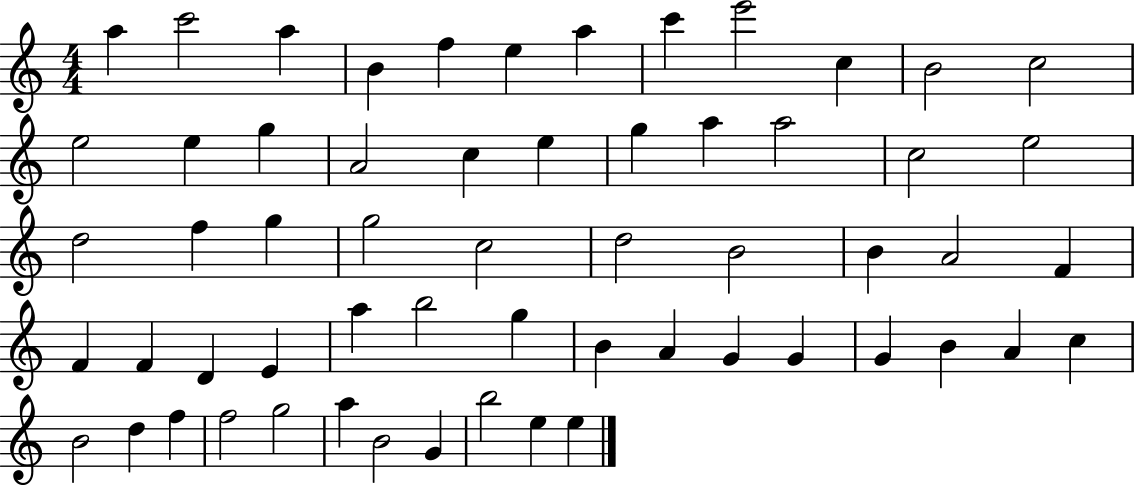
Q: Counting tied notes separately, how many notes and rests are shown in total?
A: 59